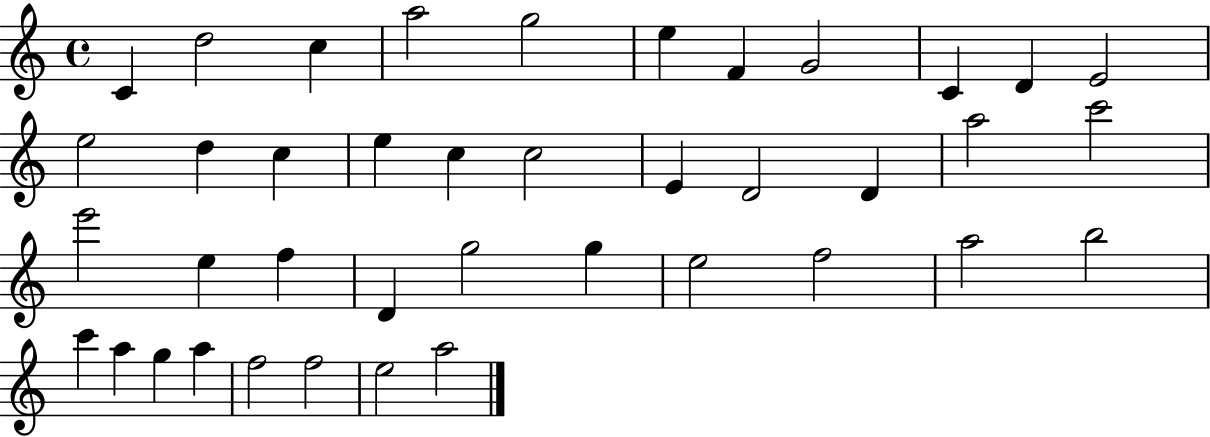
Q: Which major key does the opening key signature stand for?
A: C major